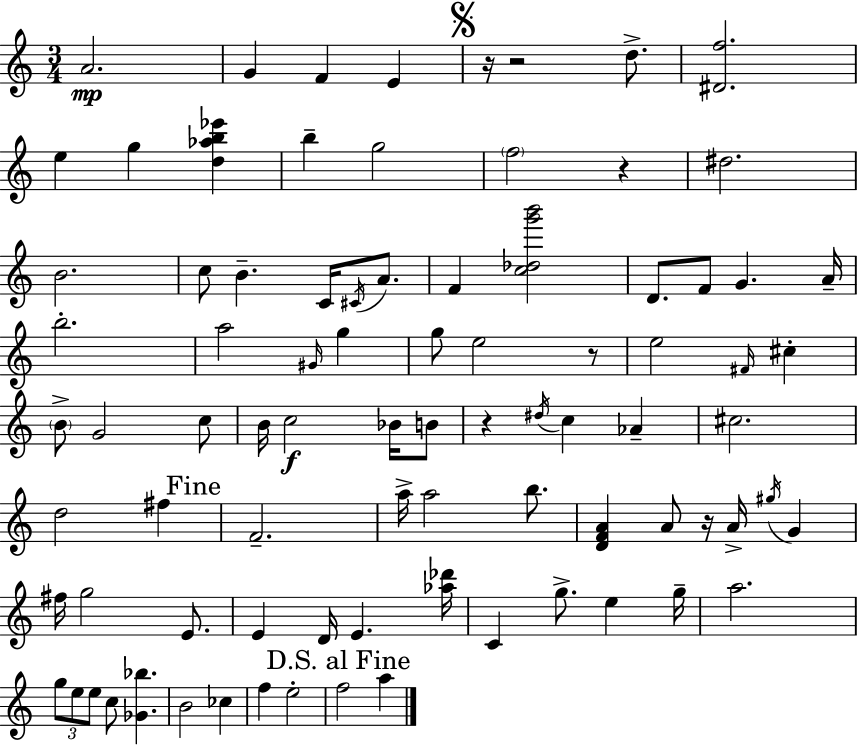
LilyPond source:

{
  \clef treble
  \numericTimeSignature
  \time 3/4
  \key c \major
  a'2.\mp | g'4 f'4 e'4 | \mark \markup { \musicglyph "scripts.segno" } r16 r2 d''8.-> | <dis' f''>2. | \break e''4 g''4 <d'' aes'' b'' ees'''>4 | b''4-- g''2 | \parenthesize f''2 r4 | dis''2. | \break b'2. | c''8 b'4.-- c'16 \acciaccatura { cis'16 } a'8. | f'4 <c'' des'' g''' b'''>2 | d'8. f'8 g'4. a'16-- | \break b''2.-. | a''2 \grace { gis'16 } g''4 | g''8 e''2 r8 | e''2 \grace { fis'16 } cis''4-. | \break \parenthesize b'8-> g'2 c''8 | b'16 c''2\f bes'16 b'8 | r4 \acciaccatura { dis''16 } c''4 aes'4-- | cis''2. | \break d''2 fis''4 | \once \override Score.RehearsalMark.break-visibility = #begin-of-line-invisible \once \override Score.RehearsalMark.self-alignment-X = #RIGHT \mark "Fine" f'2.-- | a''16-> a''2 b''8. | <d' f' a'>4 a'8 r16 a'16-> \acciaccatura { gis''16 } g'4 | \break fis''16 g''2 e'8. | e'4 d'16 e'4. <aes'' des'''>16 | c'4 g''8.-> e''4 g''16-- | a''2. | \break \tuplet 3/2 { g''8 e''8 e''8 } c''8 <ges' bes''>4. | b'2 ces''4 | f''4 e''2-. | f''2 a''4 | \break \once \override Score.RehearsalMark.break-visibility = #begin-of-line-invisible \once \override Score.RehearsalMark.self-alignment-X = #RIGHT \mark "D.S. al Fine" \bar "|."
}